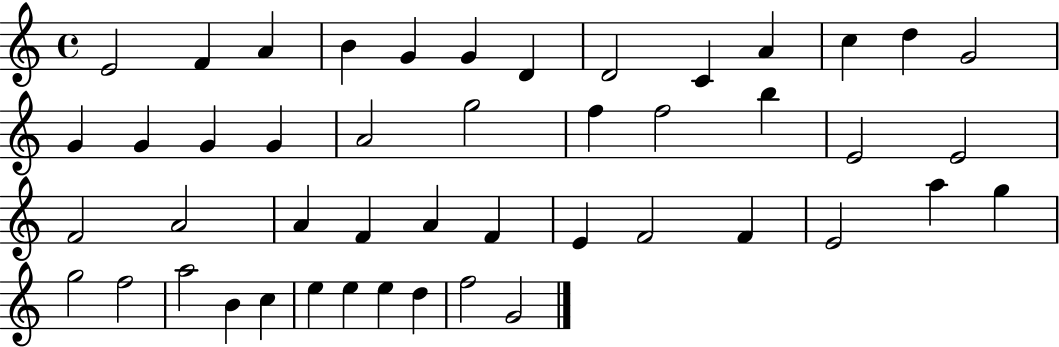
E4/h F4/q A4/q B4/q G4/q G4/q D4/q D4/h C4/q A4/q C5/q D5/q G4/h G4/q G4/q G4/q G4/q A4/h G5/h F5/q F5/h B5/q E4/h E4/h F4/h A4/h A4/q F4/q A4/q F4/q E4/q F4/h F4/q E4/h A5/q G5/q G5/h F5/h A5/h B4/q C5/q E5/q E5/q E5/q D5/q F5/h G4/h